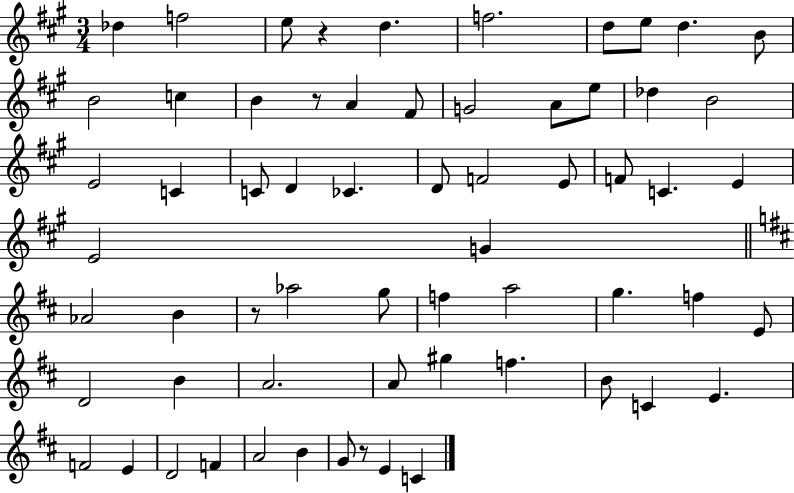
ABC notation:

X:1
T:
M:3/4
L:1/8
K:A
_d2 =f4 | e z2 d3 | =f6 | d e d3 B |
B4 =c2 | B2 z A2 F | =G4 A e | _d2 B4 |
E4 =C2 | =C D2 _C3 | D =F4 E | =F =C3 E2 |
E4 =G2 ||
K:D
_A4 B2 | z _a4 g | =f2 a4 | g3 =f2 E |
D4 B2 | A6 | A ^g2 =f3 | B =C2 E3 |
=F4 E2 | D4 =F2 | A4 B2 | G z E2 =C2 |]